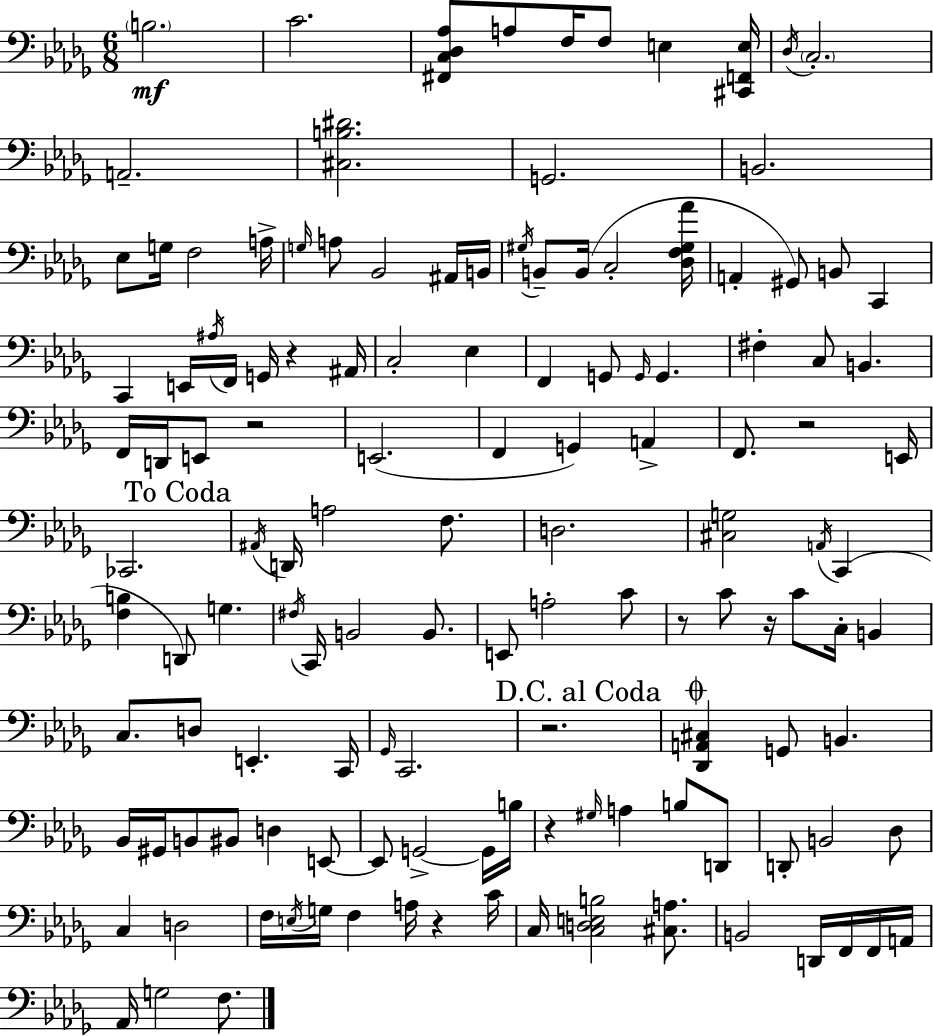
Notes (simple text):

B3/h. C4/h. [F#2,C3,Db3,Ab3]/e A3/e F3/s F3/e E3/q [C#2,F2,E3]/s {Db3/s} C3/h. A2/h. [C#3,B3,D#4]/h. G2/h. B2/h. Eb3/e G3/s F3/h A3/s {G3/s} A3/e Bb2/h A#2/s B2/s {G#3/s} B2/e B2/s C3/h [Db3,F3,G#3,Ab4]/s A2/q G#2/e B2/e C2/q C2/q E2/s {A#3/s} F2/s G2/s R/q A#2/s C3/h Eb3/q F2/q G2/e {G2/s} G2/q. F#3/q C3/e B2/q. F2/s D2/s E2/e R/h E2/h. F2/q G2/q A2/q F2/e. R/h E2/s Cb2/h. {A#2/s} D2/s A3/h F3/e. D3/h. [C#3,G3]/h {A2/s} C2/q [F3,B3]/q D2/e G3/q. {F#3/s} C2/s B2/h B2/e. E2/e A3/h C4/e R/e C4/e R/s C4/e C3/s B2/q C3/e. D3/e E2/q. C2/s {Gb2/s} C2/h. R/h. [Db2,A2,C#3]/q G2/e B2/q. Bb2/s G#2/s B2/e B#2/e D3/q E2/e E2/e G2/h G2/s B3/s R/q {G#3/s} A3/q B3/e D2/e D2/e B2/h Db3/e C3/q D3/h F3/s {E3/s} G3/s F3/q A3/s R/q C4/s C3/s [C3,D3,E3,B3]/h [C#3,A3]/e. B2/h D2/s F2/s F2/s A2/s Ab2/s G3/h F3/e.